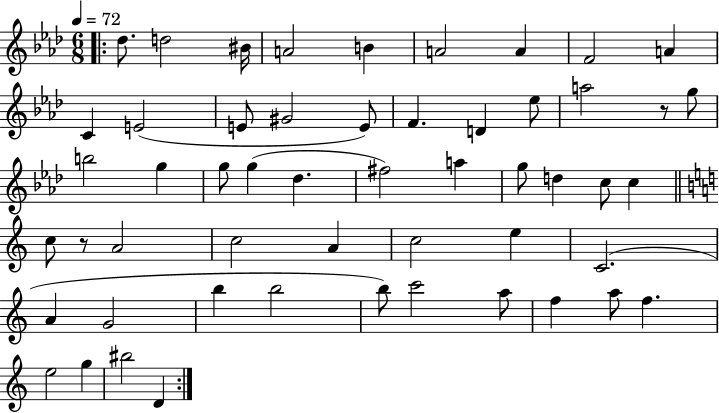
{
  \clef treble
  \numericTimeSignature
  \time 6/8
  \key aes \major
  \tempo 4 = 72
  \repeat volta 2 { \bar ".|:" des''8. d''2 bis'16 | a'2 b'4 | a'2 a'4 | f'2 a'4 | \break c'4 e'2( | e'8 gis'2 e'8) | f'4. d'4 ees''8 | a''2 r8 g''8 | \break b''2 g''4 | g''8 g''4( des''4. | fis''2) a''4 | g''8 d''4 c''8 c''4 | \break \bar "||" \break \key c \major c''8 r8 a'2 | c''2 a'4 | c''2 e''4 | c'2.( | \break a'4 g'2 | b''4 b''2 | b''8) c'''2 a''8 | f''4 a''8 f''4. | \break e''2 g''4 | bis''2 d'4 | }
}